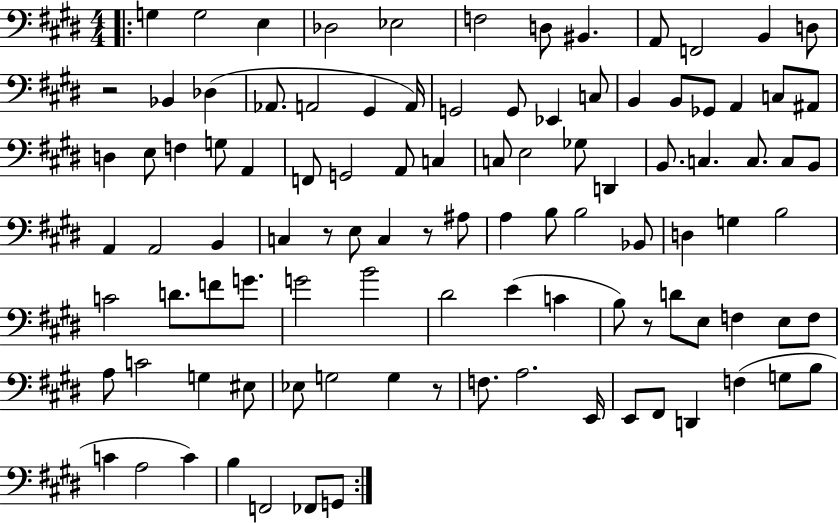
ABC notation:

X:1
T:
M:4/4
L:1/8
K:E clef=bass
|: =G,2 =G,4 E,2 | _D,4 _E,4 | =F,4 =D, ^B,,3 | A,, =F,,4 B,,2 =D, |
z4 _B,,2 (_D,2 | _A,,3/2 =A,,4 G,,2 =A,,/2) | =G,,4 =G,, _E,,2 =C, | B,,2 B,, _G,, A,,2 =C, ^A,, |
=D,2 E, =F,2 =G, A,,2 | =F,, =G,,4 A,, =C,2 | =C, E,4 _G, =D,,2 | B,,3/2 =C,3 =C,3/2 =C, B,, |
A,,2 A,,4 B,,2 | =C,2 z E, =C,2 z ^A, | A,2 B, B,4 _B,, | =D,2 =G,2 B,4 |
=C4 =D3/2 =F =G3/2 | =G4 B4 | D4 (E2 =C2 | B,) z =D E, =F,2 E, =F, |
A, =C4 =G,2 ^E, | _E, =G,4 =G,2 z | =F,3/2 A,6 E,,/2 | E,, F,, =D,,2 (=F,2 =G, B, |
=C2 A,4 =C2) | B,2 =F,,4 _F,, =G,, :|